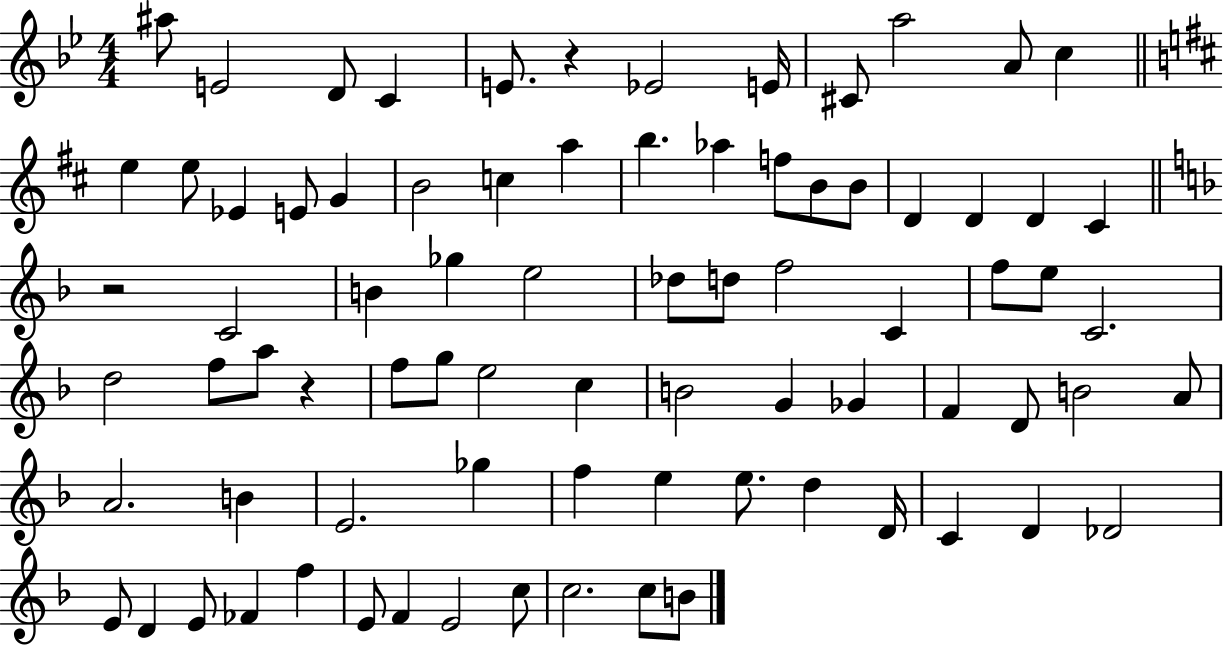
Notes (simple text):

A#5/e E4/h D4/e C4/q E4/e. R/q Eb4/h E4/s C#4/e A5/h A4/e C5/q E5/q E5/e Eb4/q E4/e G4/q B4/h C5/q A5/q B5/q. Ab5/q F5/e B4/e B4/e D4/q D4/q D4/q C#4/q R/h C4/h B4/q Gb5/q E5/h Db5/e D5/e F5/h C4/q F5/e E5/e C4/h. D5/h F5/e A5/e R/q F5/e G5/e E5/h C5/q B4/h G4/q Gb4/q F4/q D4/e B4/h A4/e A4/h. B4/q E4/h. Gb5/q F5/q E5/q E5/e. D5/q D4/s C4/q D4/q Db4/h E4/e D4/q E4/e Fb4/q F5/q E4/e F4/q E4/h C5/e C5/h. C5/e B4/e